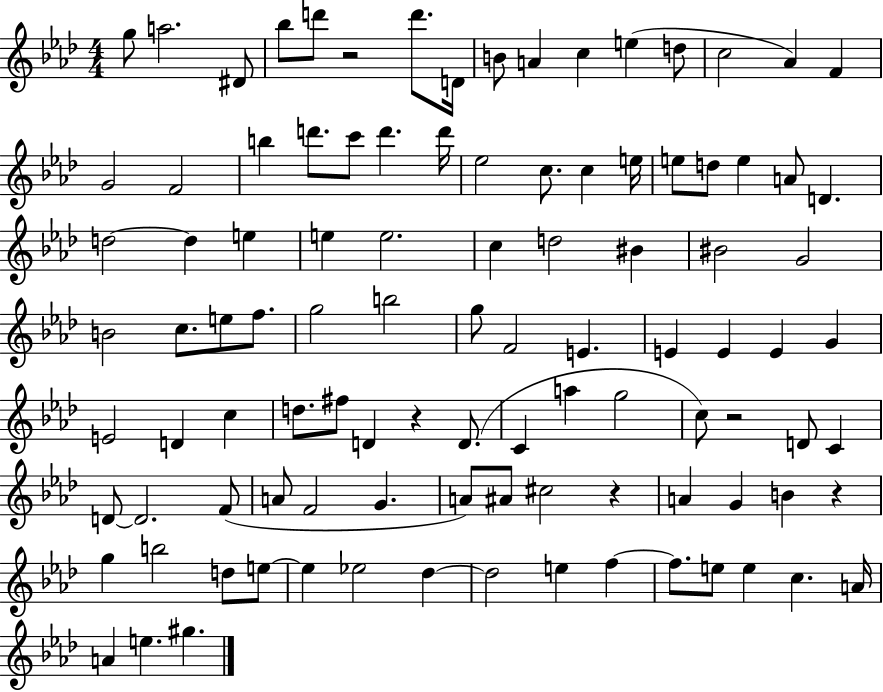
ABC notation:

X:1
T:
M:4/4
L:1/8
K:Ab
g =a6 ^D | b =d' z4 =d'3/2 =D/2 | =B =A2 c2 (=e2 =d | c4 A2) F2 |
G4 F4 | =b2 =d'3/2 c' =d'3 =d'/2 | e4 c3/2 c2 =e/2 | =e =d =e2 =A =D3 |
=d4- =d2 =e2 | =e2 =e6 | c2 =d4 ^B2 | ^B4 G4 |
=B4 c3/2 =e f3/2 | g4 =b4 | g F4 =E3 | =E2 =E2 =E2 G2 |
=E4 =D2 c2 | =d3/2 ^f =D2 z2 (=D3/2 | C2 =a2 g4 | c) z4 =D C2 |
=D- =D6 (F | =A F4 G3 | =A) ^A ^c4 z2 | =A2 G2 =B2 z2 |
g2 =b4 =d =e- | =e2 _e4 d2- | d4 =e2 f2- | f3/2 =e =e2 c3 =A/2 |
=A2 =e3 ^g3 |]